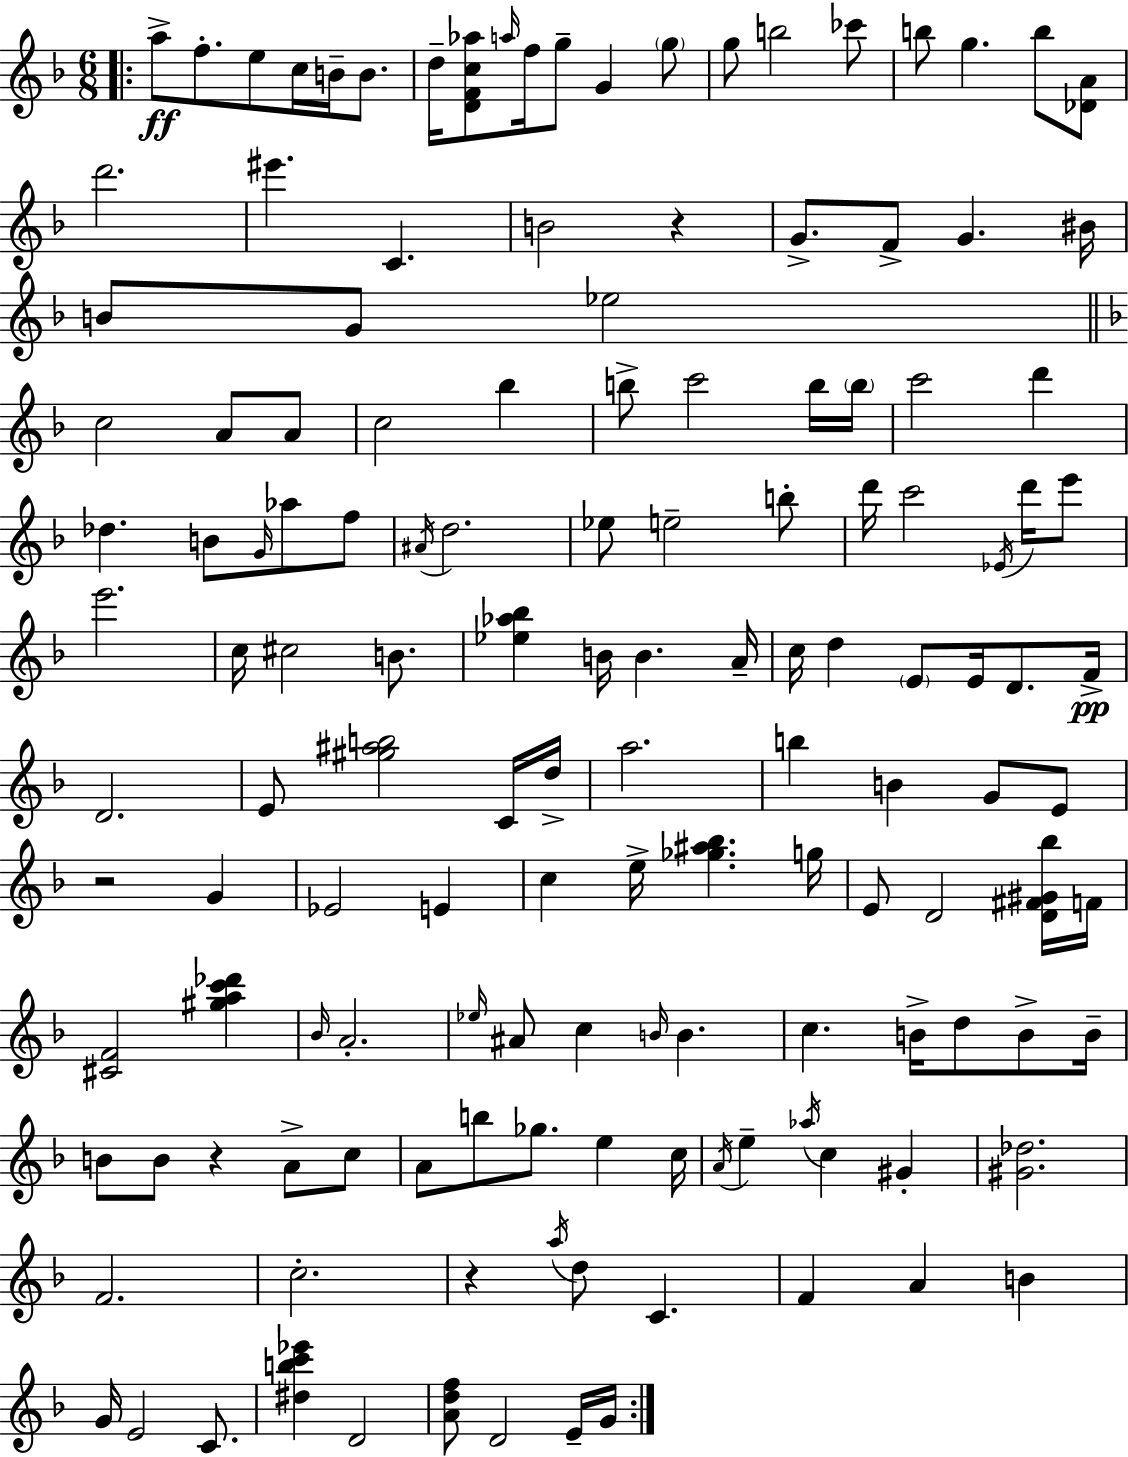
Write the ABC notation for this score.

X:1
T:
M:6/8
L:1/8
K:F
|: !ff!!accent!a .f3/2 e c/2 !tenuto!=B/2 =B3/2 | !tenuto!d/2 [DFc_a] {=a/2} f/2 !tenuto!g G2 g | g =b4 _c' | =b g3 =b [_DA] |
d'6 | ^e'3 C3 | =B4 z2 | !accent!G3/2 !accent!F G3 ^B/2 |
=B G _e4 ||
K:F
c4 A A | c4 b2 | !accent!=b c'4 =b/2 =b/2 | c'4 d'2 |
_d3 =B {G/2} _a f | {/^A/2} d6 | _e !tenuto!=e4 .=b | d'/2 c'4 {/_E/2} d'/2 =e' |
e'6 | c/2 ^c4 =B3/2 | [_e_ab]2 =B/2 =B3 !tenuto!=A/2 | c/2 d2 E E/2 D3/2 !pp!!accent!F/2 |
D6 | E [^g^a=b]4 C/2 !accent!d/2 | a6 | =b2 =B2 G E |
z4 G2 | _E4 =E2 | c2 !accent!e/2 [_g^ab]3 =g/2 | E D4 [D^F^Gb]/2 =F/2 |
[^CF]4 [^ga=c'_d']2 | {B/2} .A6 | {_e/2} ^A c2 {=B/2} =B3 | c3 !accent!=B/2 d !accent!=B !tenuto!=B/2 |
=B =B z2 !accent!A c | A =b _g3/2 e2 c/2 | {/A/2} !tenuto!e2 {/_a/2} c2 .^G2 | [^G_d]6 |
F6 | .c6 | z2 {/a/2} d C3 | F2 A2 =B2 |
G/2 E4 C3/2 | [^d=bc'_e']2 =D4 | [Adf] D4 !tenuto!E/2 G/2 :|